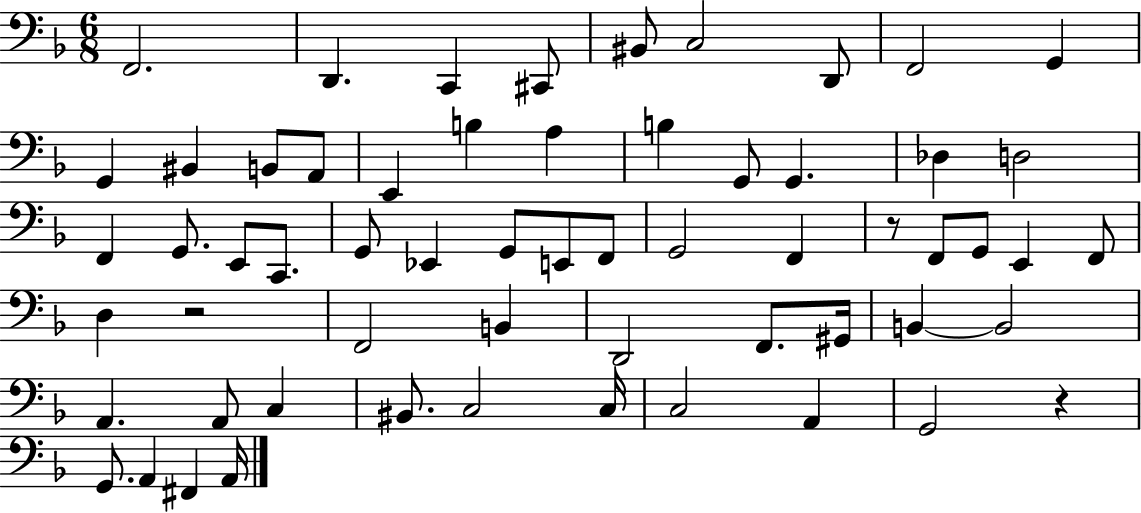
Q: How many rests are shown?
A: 3